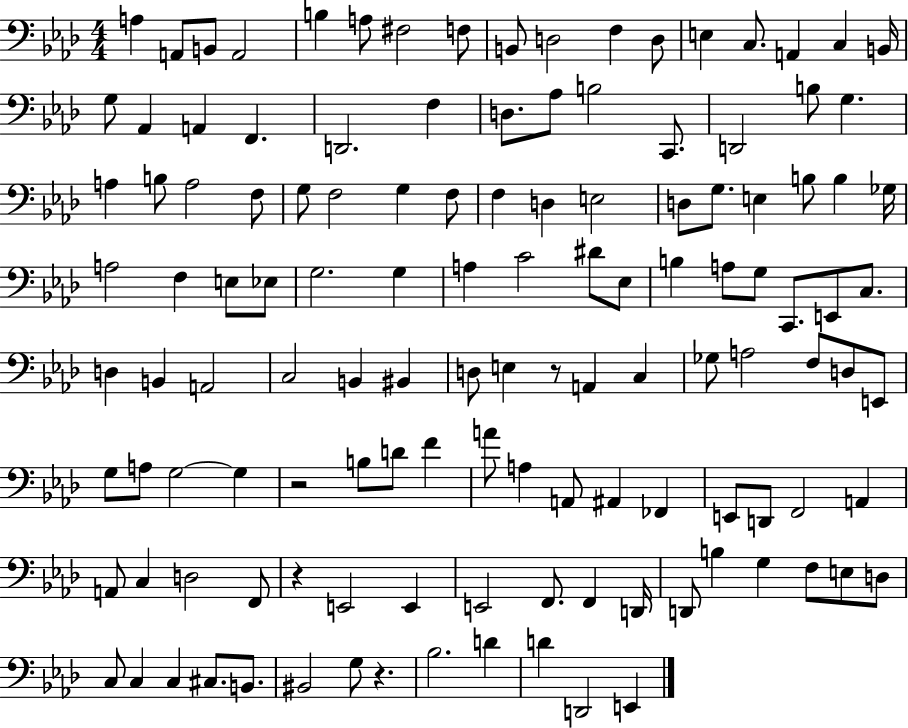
X:1
T:
M:4/4
L:1/8
K:Ab clef=bass
=A,2 =A,, =B,, =A,,4 | =B,2 =A, ^F,4 =F, | =B,, =D,4 F,2 =D, | =E,2 C,3/2 =A,,2 C,2 =B,,/2 |
G, A,,2 =A,,2 F,,3 | =D,,6 F,2 | =D,3/2 A, =B,4 C,,3/2 | =D,,4 =B, G,3 |
=A,2 =B, =A,4 F, | G, F,4 G,2 F, | F,2 =D,2 =E,4 | =D, G,3/2 =E,2 =B, =B,2 _G,/2 |
=A,4 F,2 =E, _E, | G,6 G,2 | =A,2 C4 ^D E, | =B,2 =A, G, C,,3/2 =E,, C,3/2 |
=D,2 =B,,2 =A,,4 | C,4 =B,,2 ^B,,2 | =D, =E,2 z =A,,2 C,2 | _G, =A,4 F, =D, =E,, |
G, =A, G,4- G,2 | z4 =B, =D F2 | =A =A,2 =A,, ^A,,2 _F,,2 | =E,, =D,, F,,4 =A,,2 |
=A,, C,2 =D,4 F,, | z2 =E,,4 =E,,2 | =E,,4 F,,3/2 F,,2 =D,,/2 | =D,, =B,2 G,2 F, =E, =D, |
C, C,2 C,2 ^C,3/2 =B,,3/2 | ^B,,4 G, z3 | B,6 =D2 | =D2 =D,,4 =E,,2 |]